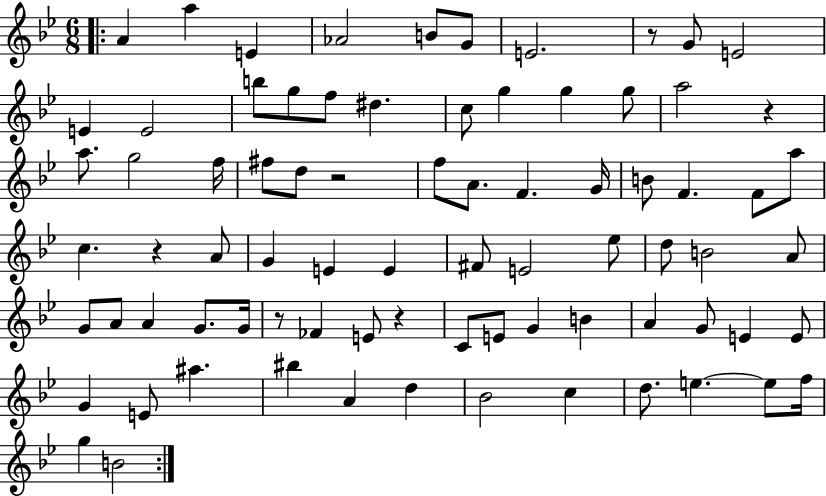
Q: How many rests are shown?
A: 6